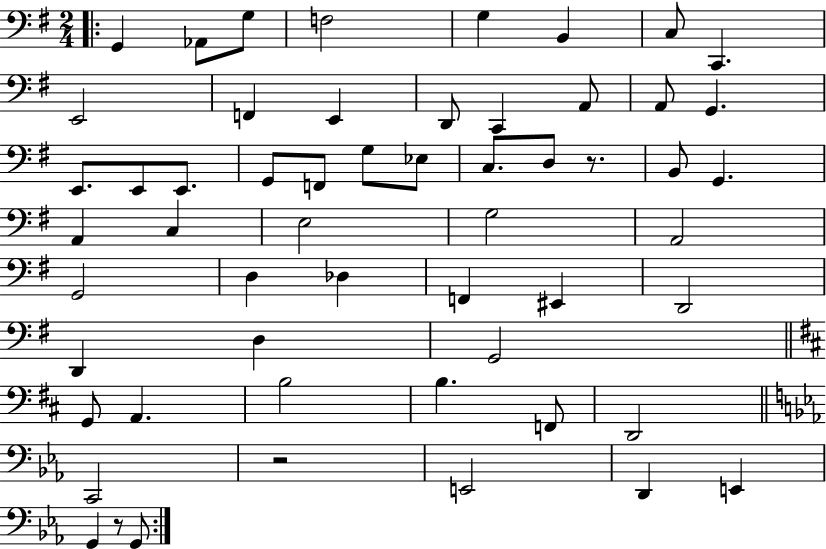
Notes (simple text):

G2/q Ab2/e G3/e F3/h G3/q B2/q C3/e C2/q. E2/h F2/q E2/q D2/e C2/q A2/e A2/e G2/q. E2/e. E2/e E2/e. G2/e F2/e G3/e Eb3/e C3/e. D3/e R/e. B2/e G2/q. A2/q C3/q E3/h G3/h A2/h G2/h D3/q Db3/q F2/q E#2/q D2/h D2/q D3/q G2/h G2/e A2/q. B3/h B3/q. F2/e D2/h C2/h R/h E2/h D2/q E2/q G2/q R/e G2/e